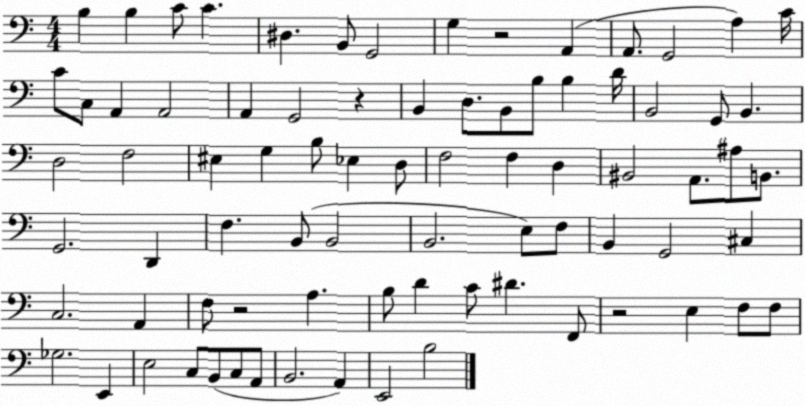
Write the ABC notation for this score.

X:1
T:
M:4/4
L:1/8
K:C clef=bass
B,2 B,2 C C3 | ^D,3 B,, G,,4 | G,2 z4 (A,,2 | A,,3/2 G,,4 A,2) C/2 |
C C, A,,2 A,,4 | A,,2 G,,4 z2 | B,,2 D,3/2 B,, B, B,2 D/2 | B,,4 G,, B,,3 |
D,4 F,4 | ^E,2 G,2 B, _E,2 D, | F,4 F,2 D,2 | ^B,,4 A,,3/2 ^A, =B,,3/2 |
G,,6 D,,2 | F,3 (B,, B,,4 | B,,6 E,) F, | B,,2 G,,4 ^C,2 |
C,6 A,,2 | F, z4 A,3 | B, D2 C ^D3 F,, | z4 E,2 F, F, |
_G,6 E,,2 | E,4 C, (B,, C, A,, | B,,6 A,,2) | E,,4 B,4 |]